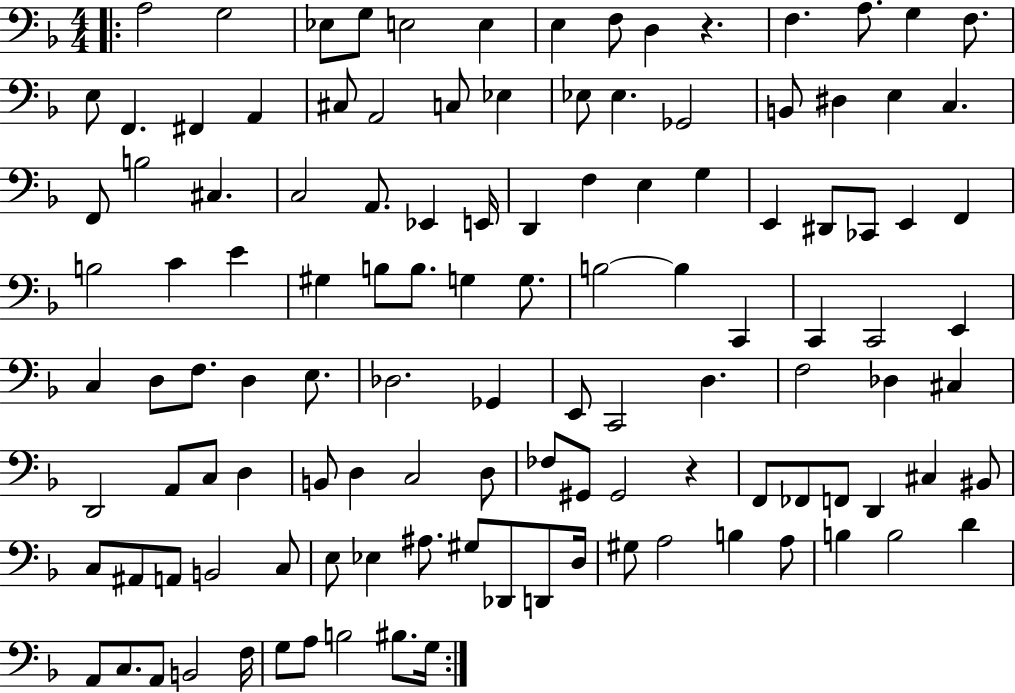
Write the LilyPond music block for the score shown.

{
  \clef bass
  \numericTimeSignature
  \time 4/4
  \key f \major
  \repeat volta 2 { \bar ".|:" a2 g2 | ees8 g8 e2 e4 | e4 f8 d4 r4. | f4. a8. g4 f8. | \break e8 f,4. fis,4 a,4 | cis8 a,2 c8 ees4 | ees8 ees4. ges,2 | b,8 dis4 e4 c4. | \break f,8 b2 cis4. | c2 a,8. ees,4 e,16 | d,4 f4 e4 g4 | e,4 dis,8 ces,8 e,4 f,4 | \break b2 c'4 e'4 | gis4 b8 b8. g4 g8. | b2~ b4 c,4 | c,4 c,2 e,4 | \break c4 d8 f8. d4 e8. | des2. ges,4 | e,8 c,2 d4. | f2 des4 cis4 | \break d,2 a,8 c8 d4 | b,8 d4 c2 d8 | fes8 gis,8 gis,2 r4 | f,8 fes,8 f,8 d,4 cis4 bis,8 | \break c8 ais,8 a,8 b,2 c8 | e8 ees4 ais8. gis8 des,8 d,8 d16 | gis8 a2 b4 a8 | b4 b2 d'4 | \break a,8 c8. a,8 b,2 f16 | g8 a8 b2 bis8. g16 | }
}